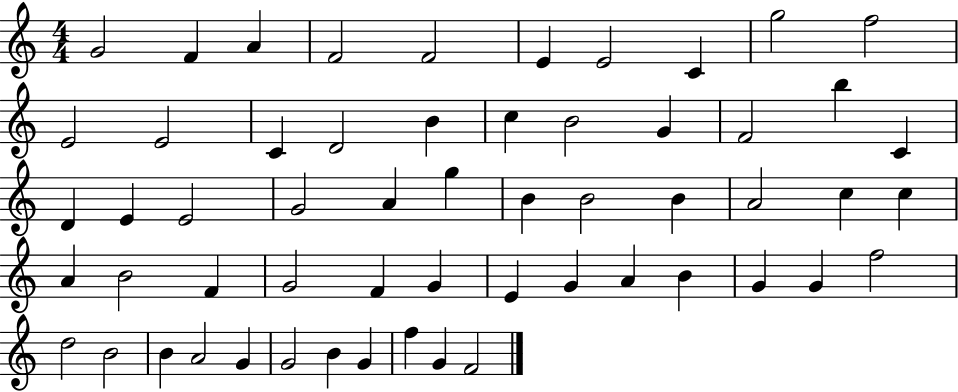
X:1
T:
M:4/4
L:1/8
K:C
G4 F2 A2 | F4 F4 | E2 E4 C2 | g4 f4 |
E4 E4 | C2 D4 B2 | c2 B4 G2 | F4 b2 C2 |
D2 E2 E4 | G4 A2 g2 | B2 B4 B2 | A4 c2 c2 |
A2 B4 F2 | G4 F2 G2 | E2 G2 A2 B2 | G2 G2 f4 |
d4 B4 | B2 A4 G2 | G4 B2 G2 | f2 G2 F4 |]